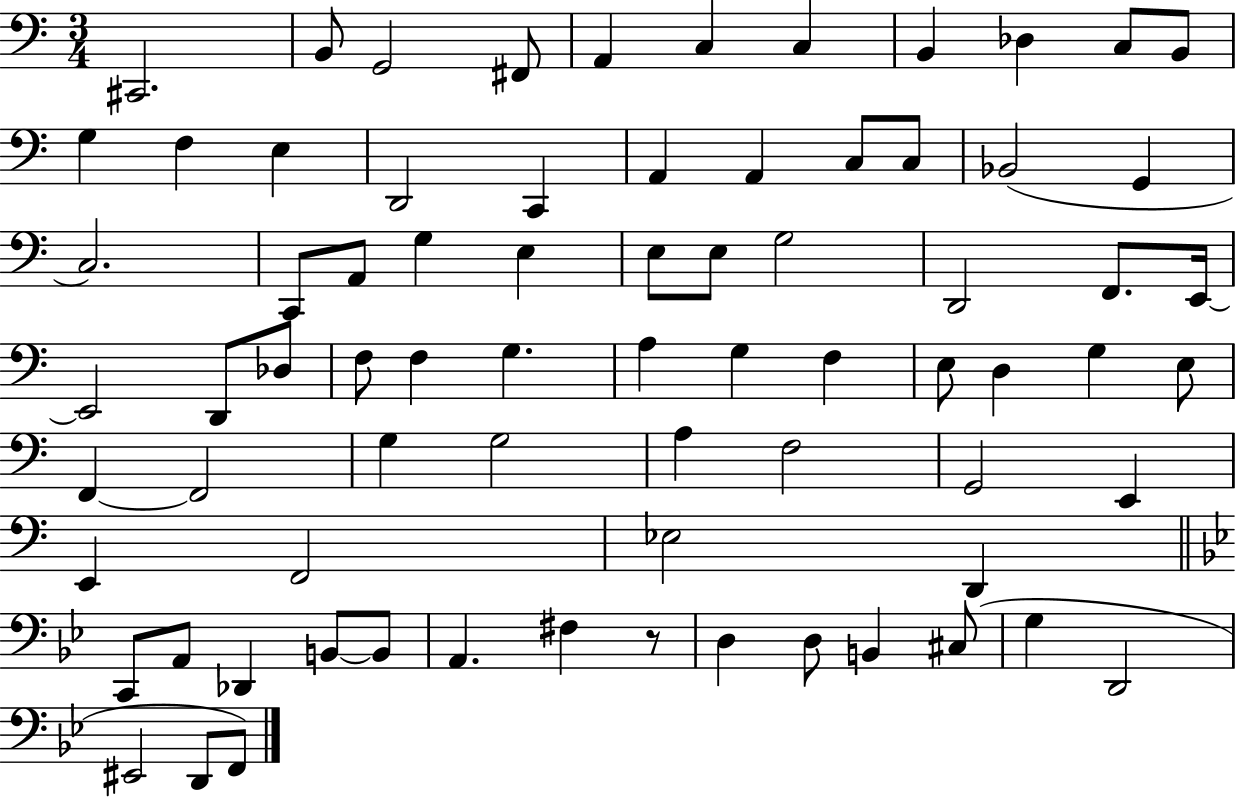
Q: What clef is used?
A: bass